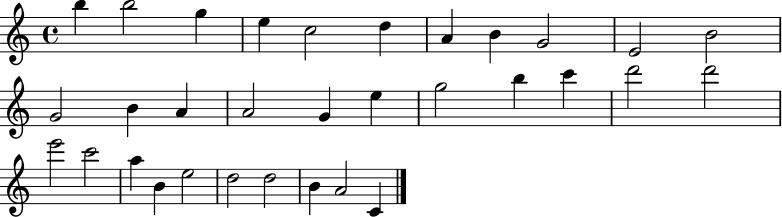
{
  \clef treble
  \time 4/4
  \defaultTimeSignature
  \key c \major
  b''4 b''2 g''4 | e''4 c''2 d''4 | a'4 b'4 g'2 | e'2 b'2 | \break g'2 b'4 a'4 | a'2 g'4 e''4 | g''2 b''4 c'''4 | d'''2 d'''2 | \break e'''2 c'''2 | a''4 b'4 e''2 | d''2 d''2 | b'4 a'2 c'4 | \break \bar "|."
}